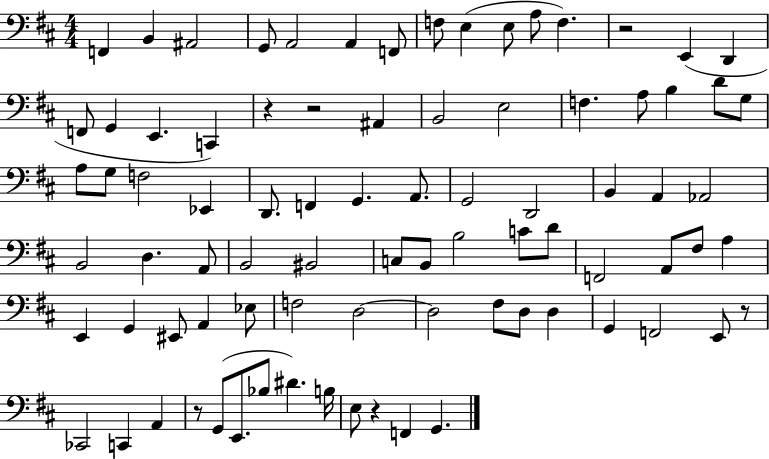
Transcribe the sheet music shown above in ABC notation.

X:1
T:
M:4/4
L:1/8
K:D clef=bass
=F,,2 B,,2 ^A,,4 | G,, A,,4 A,,2 =F,, | =F, (E,2 E, A, =F,3) | z4 (E,,2 D,,2 |
=F,, G,,2 E,,3 =C,,2) | z2 z4 ^A,,2 | B,,4 E,4 | =F,3 A, B,2 D G, |
A, G, =F,4 _E,,2 | D,,3/2 =F,,2 G,,3 A,,3/2 | G,,4 D,,4 | B,,2 A,,2 _A,,4 |
B,,4 D,3 A,, | B,,4 ^B,,4 | =C, B,, B,4 =C D | =F,,4 A,, ^F, A,2 |
E,,2 G,,2 ^E,, A,,2 _E, | =F,4 D,4- | D,4 F, D, D,2 | G,,2 =F,,4 E,, z |
_C,,4 =C,,2 A,,2 | z (G,, E,,3/2 _B, ^D3) =B,/2 | E, z2 =F,,2 G,,3 |]